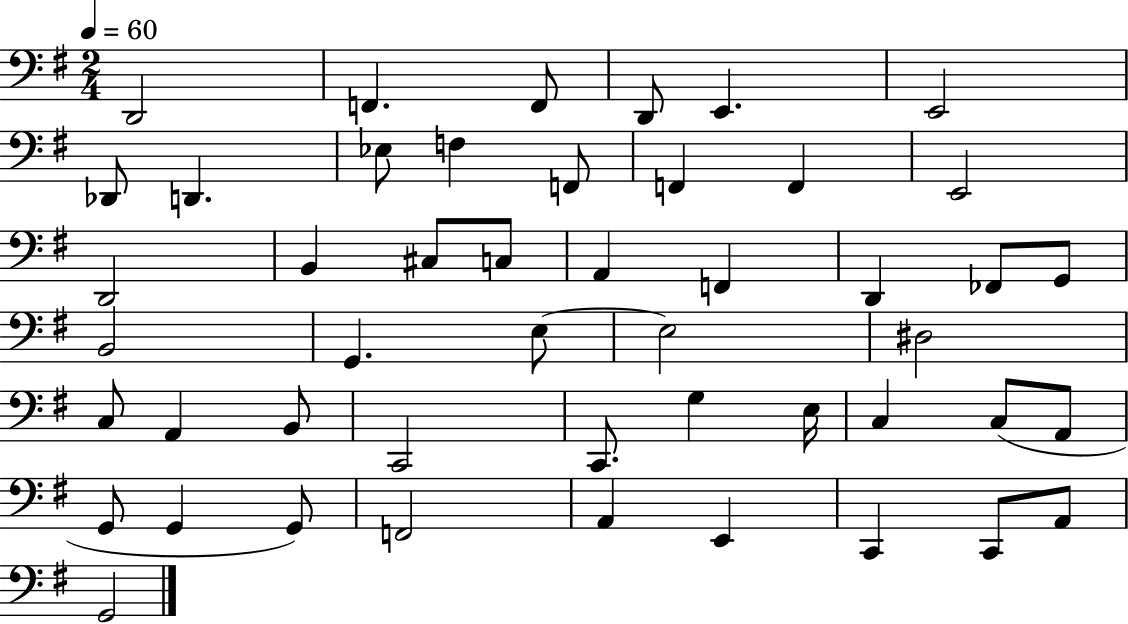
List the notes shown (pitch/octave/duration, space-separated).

D2/h F2/q. F2/e D2/e E2/q. E2/h Db2/e D2/q. Eb3/e F3/q F2/e F2/q F2/q E2/h D2/h B2/q C#3/e C3/e A2/q F2/q D2/q Fb2/e G2/e B2/h G2/q. E3/e E3/h D#3/h C3/e A2/q B2/e C2/h C2/e. G3/q E3/s C3/q C3/e A2/e G2/e G2/q G2/e F2/h A2/q E2/q C2/q C2/e A2/e G2/h